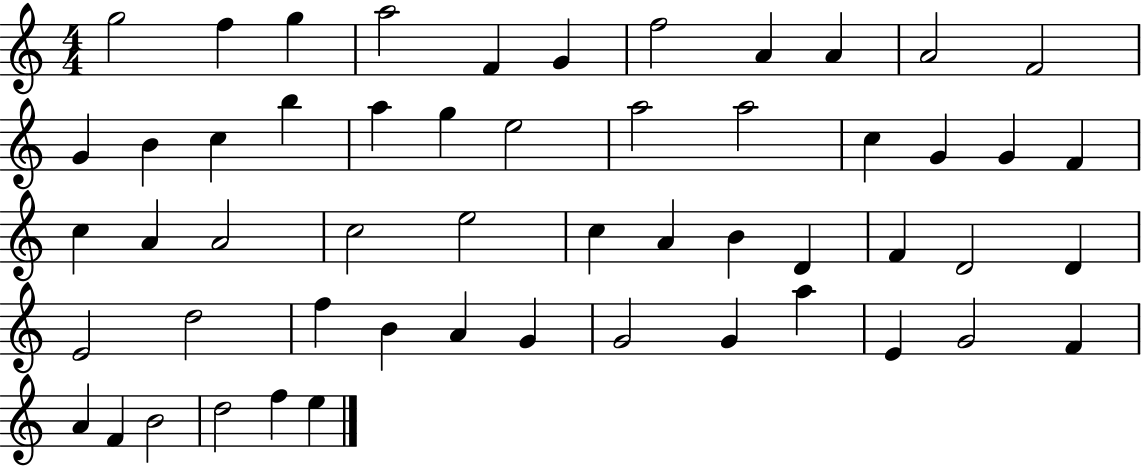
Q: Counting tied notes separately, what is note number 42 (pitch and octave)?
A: G4